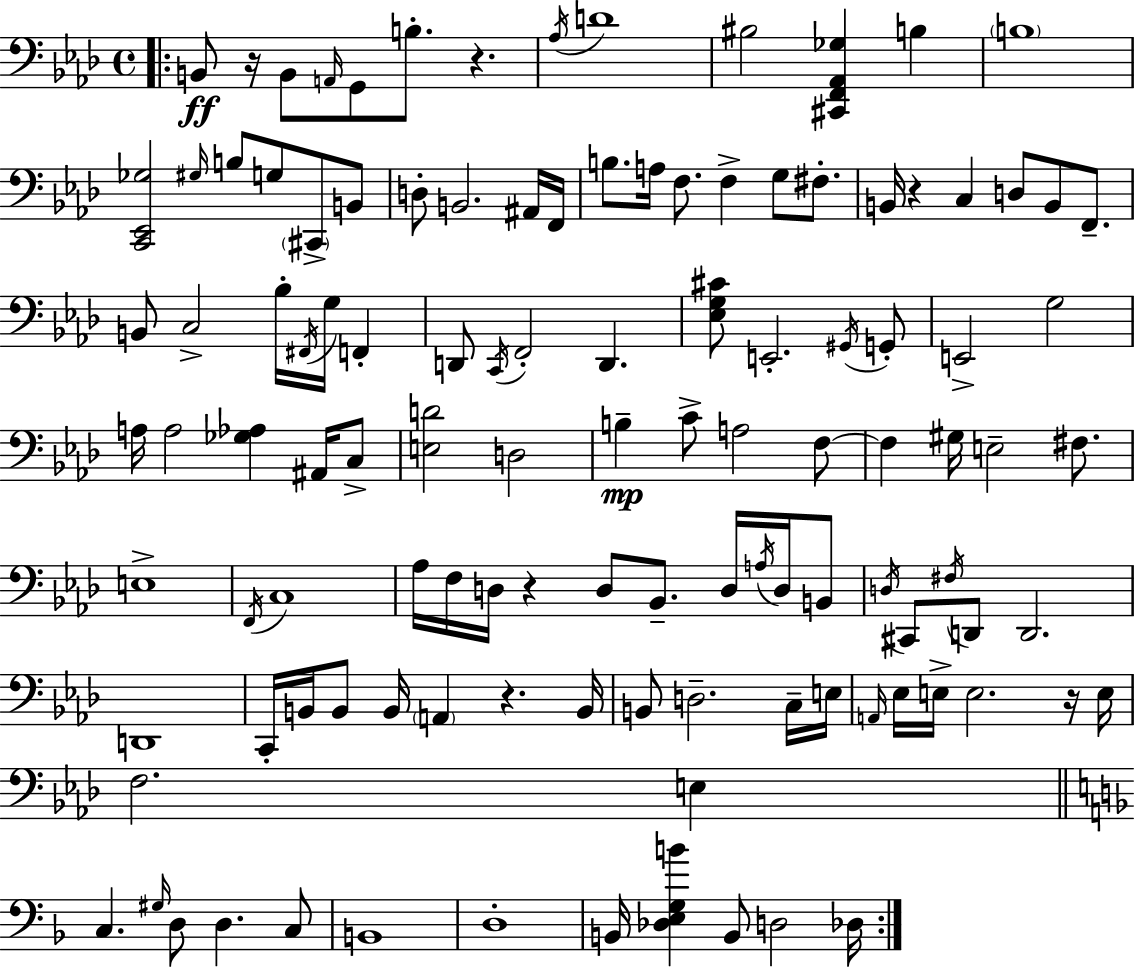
{
  \clef bass
  \time 4/4
  \defaultTimeSignature
  \key f \minor
  \repeat volta 2 { \bar ".|:" b,8\ff r16 b,8 \grace { a,16 } g,8 b8.-. r4. | \acciaccatura { aes16 } d'1 | bis2 <cis, f, aes, ges>4 b4 | \parenthesize b1 | \break <c, ees, ges>2 \grace { gis16 } b8 g8 \parenthesize cis,8-> b,8 | d8-. b,2. ais,16 f,16 | b8. a16 f8. f4-> g8 fis8.-. | b,16 r4 c4 d8 b,8 f,8.-- | \break b,8 c2-> bes16-. \acciaccatura { fis,16 } g16 f,4-. | d,8 \acciaccatura { c,16 } f,2-. d,4. | <ees g cis'>8 e,2.-. \acciaccatura { gis,16 } g,8-. | e,2-> g2 | \break a16 a2 <ges aes>4 ais,16 c8-> | <e d'>2 d2 | b4--\mp c'8-> a2 f8~ | f4 gis16 e2-- fis8. | \break e1-> | \acciaccatura { f,16 } c1 | aes16 f16 d16 r4 d8 bes,8.-- d16 \acciaccatura { a16 } d16 b,8 | \acciaccatura { d16 } cis,8 \acciaccatura { fis16 } d,8 d,2. | \break d,1 | c,16-. b,16 b,8 b,16 \parenthesize a,4 r4. b,16 | b,8 d2.-- c16-- e16 | \grace { a,16 } ees16 e16-> e2. r16 e16 | \break f2. e4 | \bar "||" \break \key f \major c4. \grace { gis16 } d8 d4. c8 | b,1 | d1-. | b,16 <des e g b'>4 b,8 d2 des16 | \break }
}